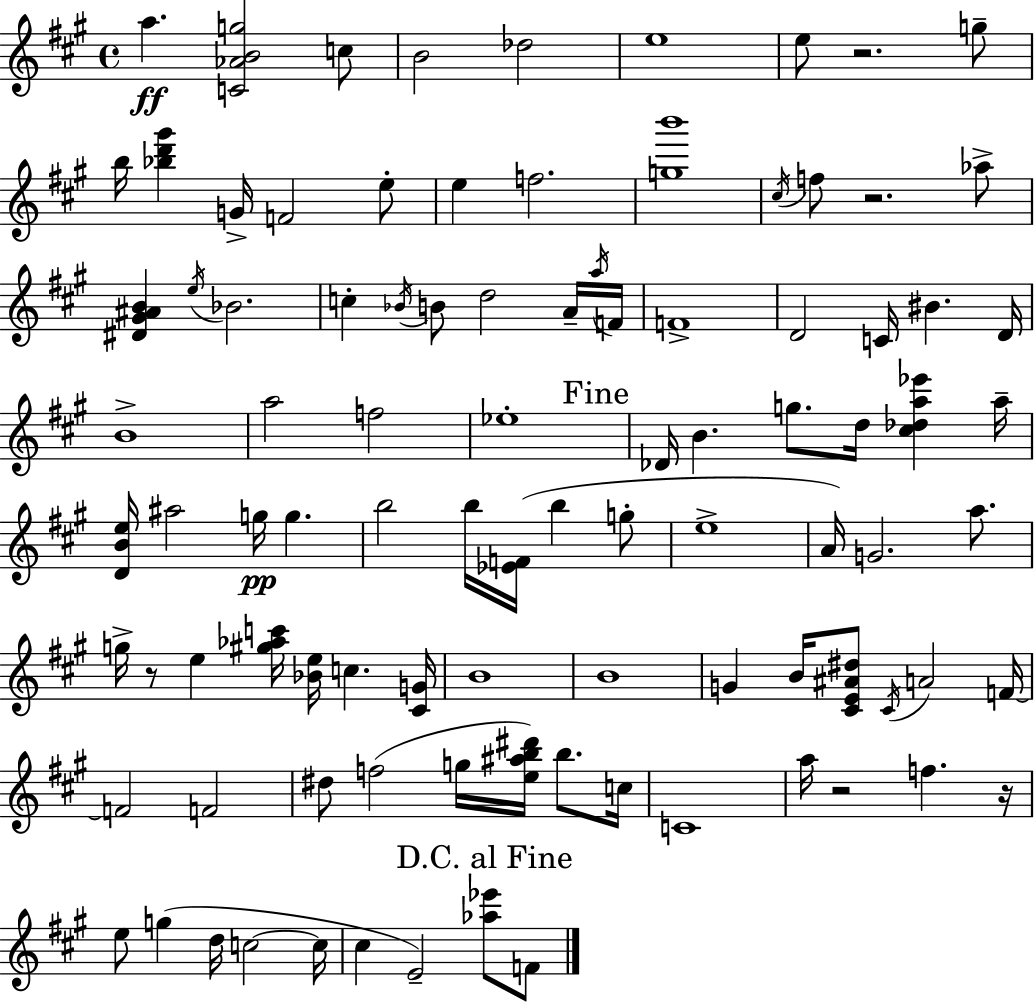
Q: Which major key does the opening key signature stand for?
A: A major